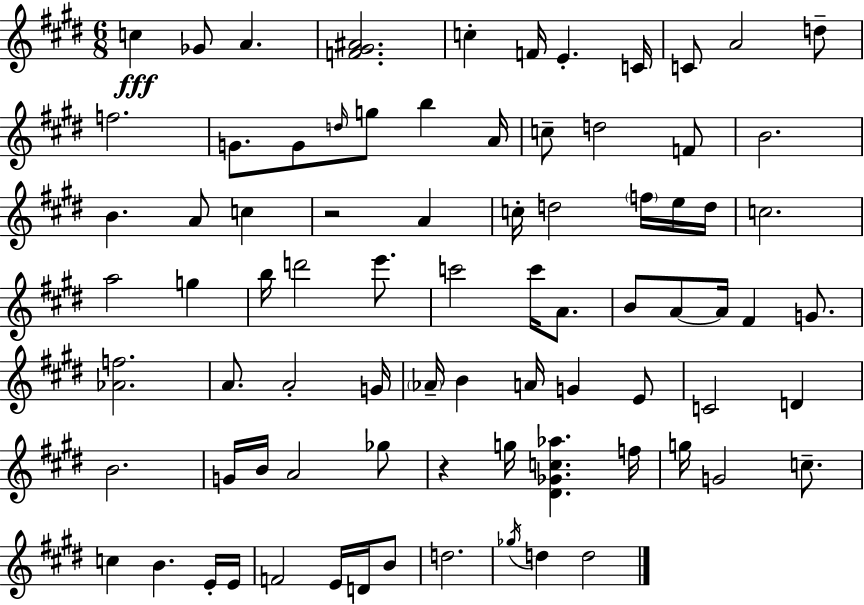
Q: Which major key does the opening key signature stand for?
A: E major